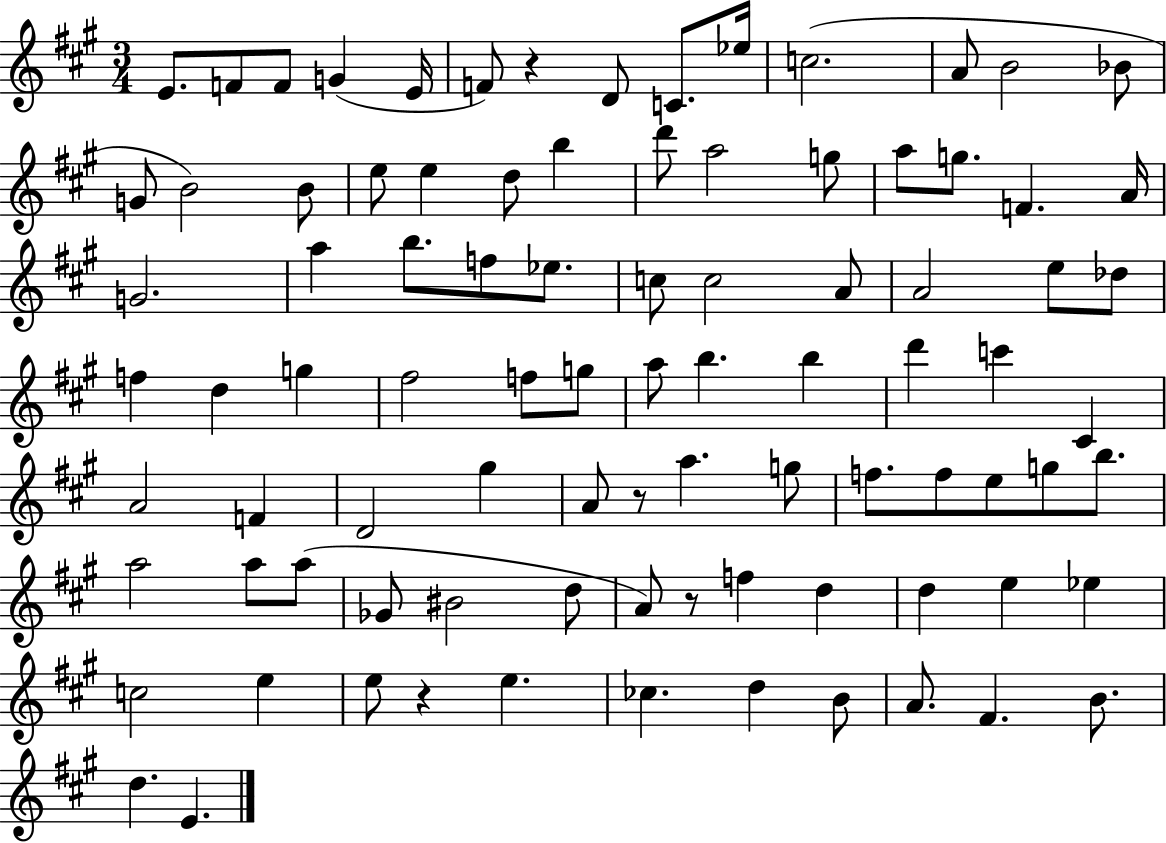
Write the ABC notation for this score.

X:1
T:
M:3/4
L:1/8
K:A
E3/2 =F =F (=G2 E/2 | =F) z2 D =C3/2 _e/2 | (=c6 | A B4 _B |
=G B4) B | e e2 d b2 | d' a4 =g | a =g3/2 =F3 A/2 |
=G6 | a2 b3/2 =f _e3/2 | =c =c4 A | A4 e _d |
=f2 d2 =g2 | f4 =f =g | a b3 b2 | d'2 =c'2 ^C2 |
A4 =F2 | D4 g2 | A z a3 =g | =f3/2 =f e =g b3/2 |
a4 a (a | _G ^B4 d | A) z =f2 d2 | d2 e2 _e2 |
=c4 e2 | e z2 e3 | _c3 d2 B | A3/2 F3 B3/2 |
d3 E3 |]